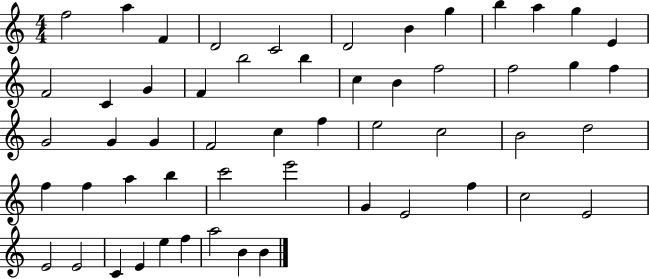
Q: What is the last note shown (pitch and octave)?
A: B4